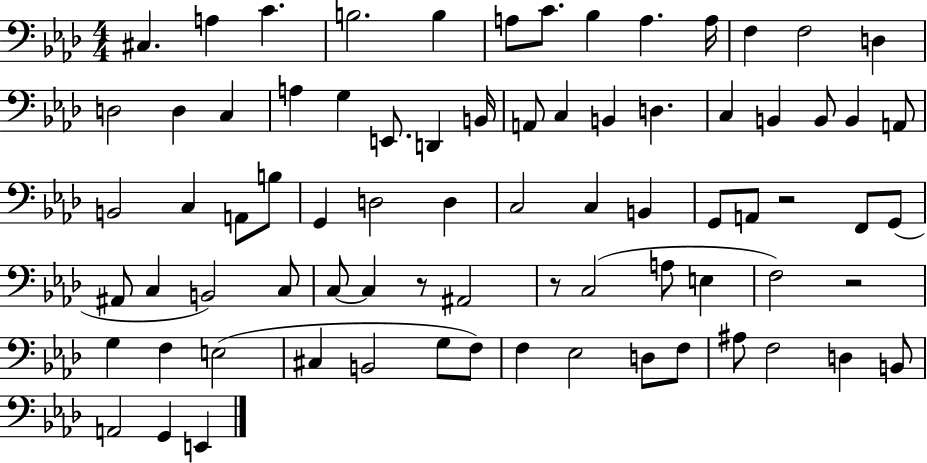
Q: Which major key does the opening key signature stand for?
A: Ab major